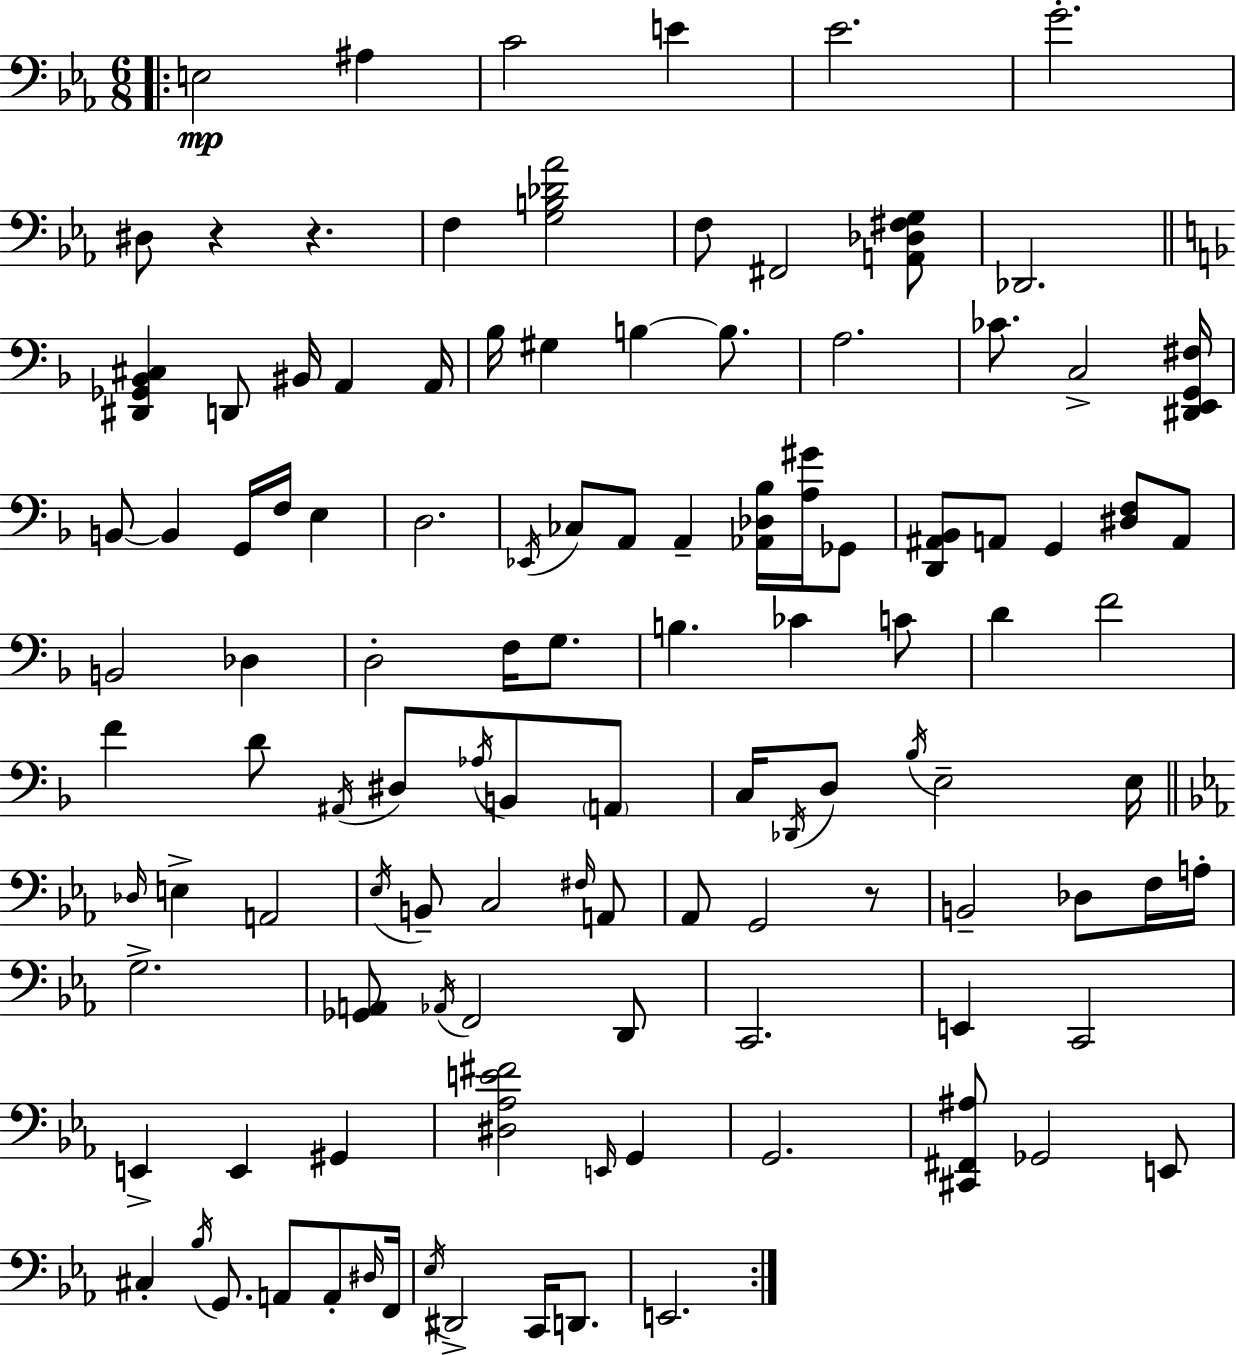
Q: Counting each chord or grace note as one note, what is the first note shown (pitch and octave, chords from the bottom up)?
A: E3